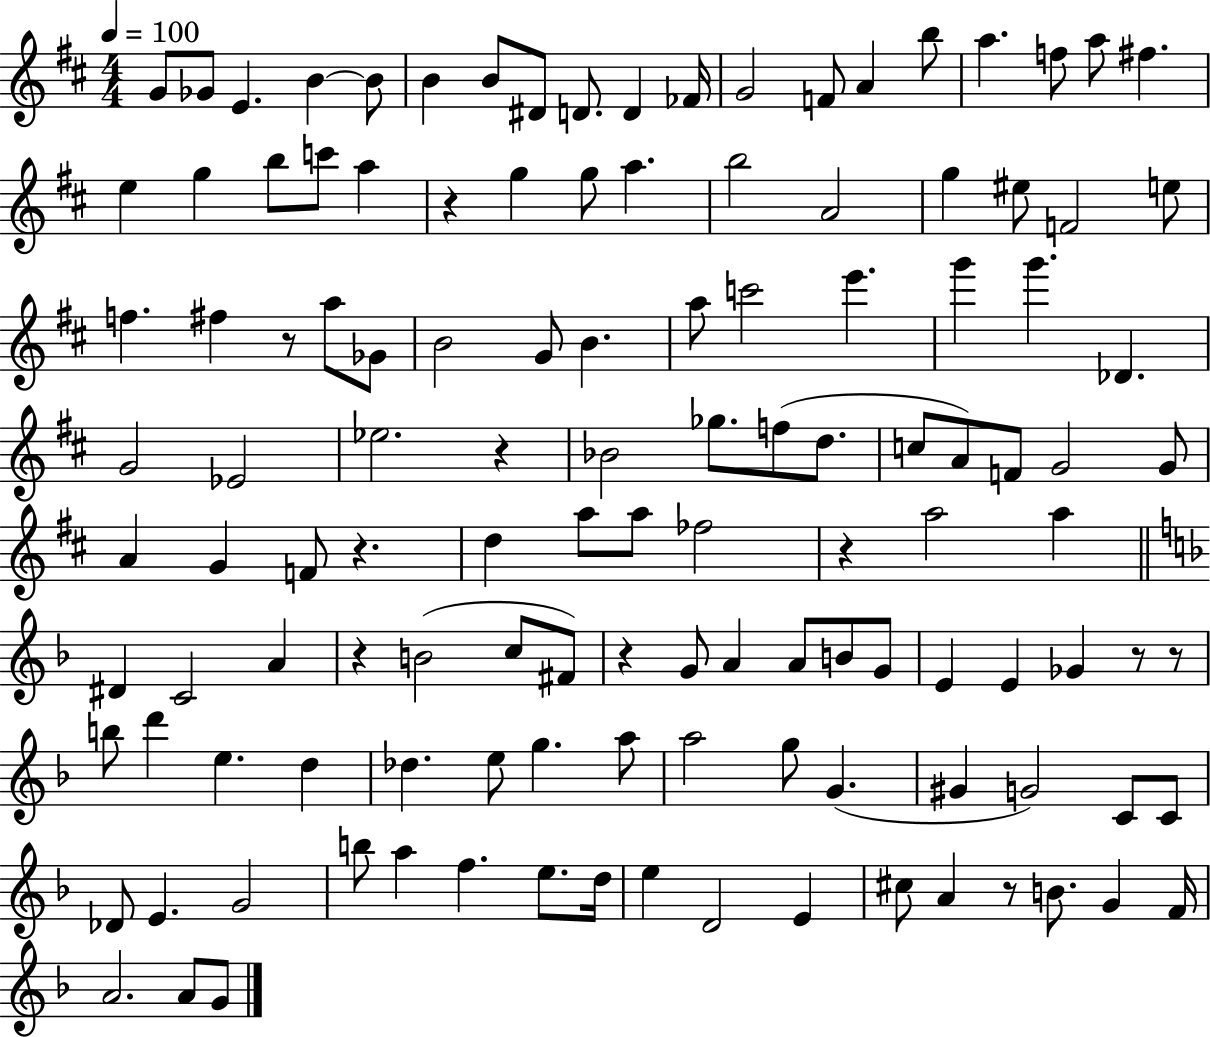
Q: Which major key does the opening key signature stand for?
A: D major